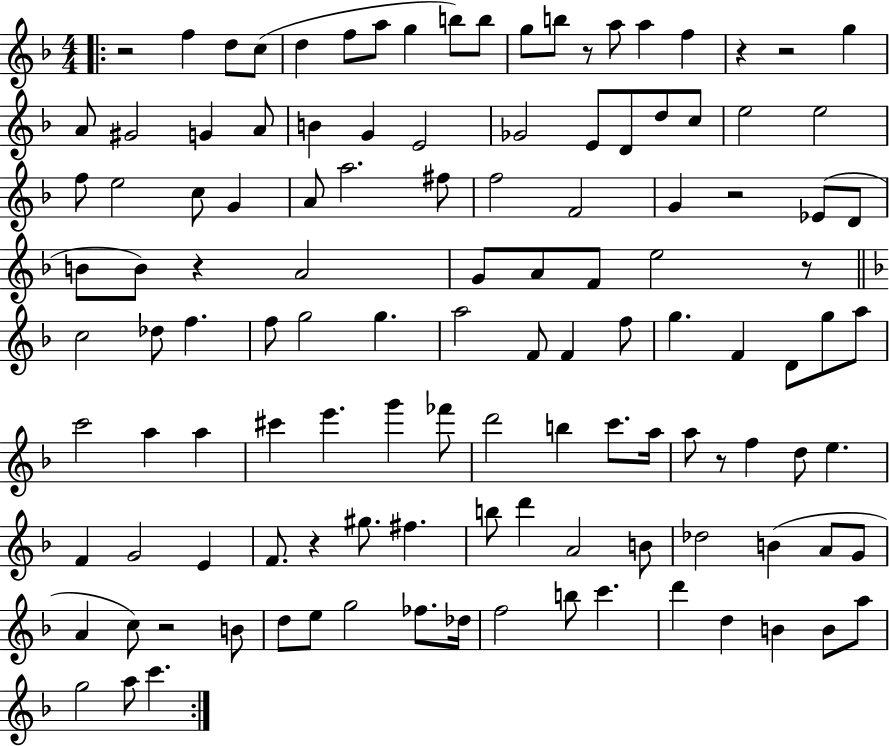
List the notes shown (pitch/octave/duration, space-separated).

R/h F5/q D5/e C5/e D5/q F5/e A5/e G5/q B5/e B5/e G5/e B5/e R/e A5/e A5/q F5/q R/q R/h G5/q A4/e G#4/h G4/q A4/e B4/q G4/q E4/h Gb4/h E4/e D4/e D5/e C5/e E5/h E5/h F5/e E5/h C5/e G4/q A4/e A5/h. F#5/e F5/h F4/h G4/q R/h Eb4/e D4/e B4/e B4/e R/q A4/h G4/e A4/e F4/e E5/h R/e C5/h Db5/e F5/q. F5/e G5/h G5/q. A5/h F4/e F4/q F5/e G5/q. F4/q D4/e G5/e A5/e C6/h A5/q A5/q C#6/q E6/q. G6/q Fb6/e D6/h B5/q C6/e. A5/s A5/e R/e F5/q D5/e E5/q. F4/q G4/h E4/q F4/e. R/q G#5/e. F#5/q. B5/e D6/q A4/h B4/e Db5/h B4/q A4/e G4/e A4/q C5/e R/h B4/e D5/e E5/e G5/h Fb5/e. Db5/s F5/h B5/e C6/q. D6/q D5/q B4/q B4/e A5/e G5/h A5/e C6/q.